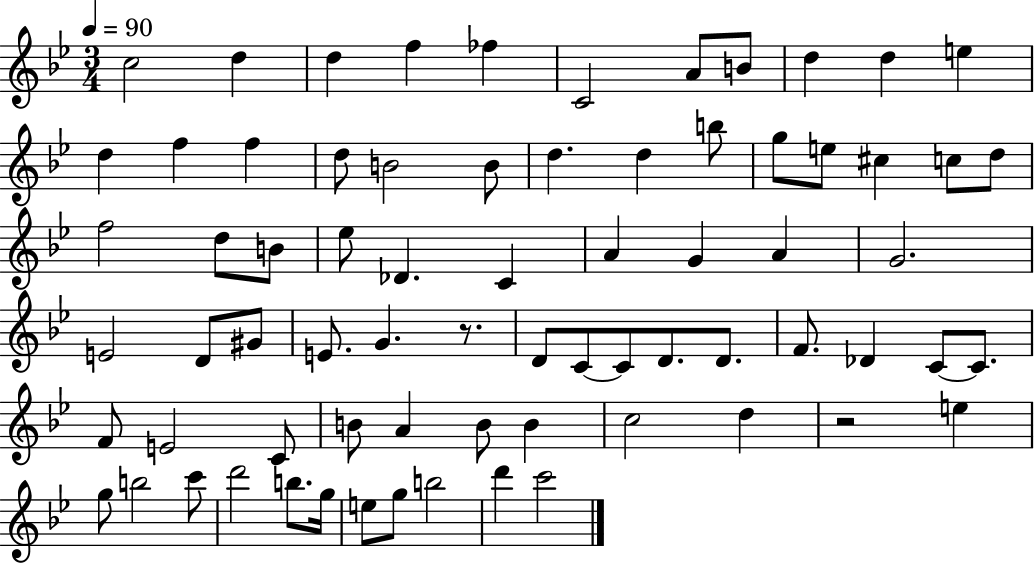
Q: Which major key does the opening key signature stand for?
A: Bb major